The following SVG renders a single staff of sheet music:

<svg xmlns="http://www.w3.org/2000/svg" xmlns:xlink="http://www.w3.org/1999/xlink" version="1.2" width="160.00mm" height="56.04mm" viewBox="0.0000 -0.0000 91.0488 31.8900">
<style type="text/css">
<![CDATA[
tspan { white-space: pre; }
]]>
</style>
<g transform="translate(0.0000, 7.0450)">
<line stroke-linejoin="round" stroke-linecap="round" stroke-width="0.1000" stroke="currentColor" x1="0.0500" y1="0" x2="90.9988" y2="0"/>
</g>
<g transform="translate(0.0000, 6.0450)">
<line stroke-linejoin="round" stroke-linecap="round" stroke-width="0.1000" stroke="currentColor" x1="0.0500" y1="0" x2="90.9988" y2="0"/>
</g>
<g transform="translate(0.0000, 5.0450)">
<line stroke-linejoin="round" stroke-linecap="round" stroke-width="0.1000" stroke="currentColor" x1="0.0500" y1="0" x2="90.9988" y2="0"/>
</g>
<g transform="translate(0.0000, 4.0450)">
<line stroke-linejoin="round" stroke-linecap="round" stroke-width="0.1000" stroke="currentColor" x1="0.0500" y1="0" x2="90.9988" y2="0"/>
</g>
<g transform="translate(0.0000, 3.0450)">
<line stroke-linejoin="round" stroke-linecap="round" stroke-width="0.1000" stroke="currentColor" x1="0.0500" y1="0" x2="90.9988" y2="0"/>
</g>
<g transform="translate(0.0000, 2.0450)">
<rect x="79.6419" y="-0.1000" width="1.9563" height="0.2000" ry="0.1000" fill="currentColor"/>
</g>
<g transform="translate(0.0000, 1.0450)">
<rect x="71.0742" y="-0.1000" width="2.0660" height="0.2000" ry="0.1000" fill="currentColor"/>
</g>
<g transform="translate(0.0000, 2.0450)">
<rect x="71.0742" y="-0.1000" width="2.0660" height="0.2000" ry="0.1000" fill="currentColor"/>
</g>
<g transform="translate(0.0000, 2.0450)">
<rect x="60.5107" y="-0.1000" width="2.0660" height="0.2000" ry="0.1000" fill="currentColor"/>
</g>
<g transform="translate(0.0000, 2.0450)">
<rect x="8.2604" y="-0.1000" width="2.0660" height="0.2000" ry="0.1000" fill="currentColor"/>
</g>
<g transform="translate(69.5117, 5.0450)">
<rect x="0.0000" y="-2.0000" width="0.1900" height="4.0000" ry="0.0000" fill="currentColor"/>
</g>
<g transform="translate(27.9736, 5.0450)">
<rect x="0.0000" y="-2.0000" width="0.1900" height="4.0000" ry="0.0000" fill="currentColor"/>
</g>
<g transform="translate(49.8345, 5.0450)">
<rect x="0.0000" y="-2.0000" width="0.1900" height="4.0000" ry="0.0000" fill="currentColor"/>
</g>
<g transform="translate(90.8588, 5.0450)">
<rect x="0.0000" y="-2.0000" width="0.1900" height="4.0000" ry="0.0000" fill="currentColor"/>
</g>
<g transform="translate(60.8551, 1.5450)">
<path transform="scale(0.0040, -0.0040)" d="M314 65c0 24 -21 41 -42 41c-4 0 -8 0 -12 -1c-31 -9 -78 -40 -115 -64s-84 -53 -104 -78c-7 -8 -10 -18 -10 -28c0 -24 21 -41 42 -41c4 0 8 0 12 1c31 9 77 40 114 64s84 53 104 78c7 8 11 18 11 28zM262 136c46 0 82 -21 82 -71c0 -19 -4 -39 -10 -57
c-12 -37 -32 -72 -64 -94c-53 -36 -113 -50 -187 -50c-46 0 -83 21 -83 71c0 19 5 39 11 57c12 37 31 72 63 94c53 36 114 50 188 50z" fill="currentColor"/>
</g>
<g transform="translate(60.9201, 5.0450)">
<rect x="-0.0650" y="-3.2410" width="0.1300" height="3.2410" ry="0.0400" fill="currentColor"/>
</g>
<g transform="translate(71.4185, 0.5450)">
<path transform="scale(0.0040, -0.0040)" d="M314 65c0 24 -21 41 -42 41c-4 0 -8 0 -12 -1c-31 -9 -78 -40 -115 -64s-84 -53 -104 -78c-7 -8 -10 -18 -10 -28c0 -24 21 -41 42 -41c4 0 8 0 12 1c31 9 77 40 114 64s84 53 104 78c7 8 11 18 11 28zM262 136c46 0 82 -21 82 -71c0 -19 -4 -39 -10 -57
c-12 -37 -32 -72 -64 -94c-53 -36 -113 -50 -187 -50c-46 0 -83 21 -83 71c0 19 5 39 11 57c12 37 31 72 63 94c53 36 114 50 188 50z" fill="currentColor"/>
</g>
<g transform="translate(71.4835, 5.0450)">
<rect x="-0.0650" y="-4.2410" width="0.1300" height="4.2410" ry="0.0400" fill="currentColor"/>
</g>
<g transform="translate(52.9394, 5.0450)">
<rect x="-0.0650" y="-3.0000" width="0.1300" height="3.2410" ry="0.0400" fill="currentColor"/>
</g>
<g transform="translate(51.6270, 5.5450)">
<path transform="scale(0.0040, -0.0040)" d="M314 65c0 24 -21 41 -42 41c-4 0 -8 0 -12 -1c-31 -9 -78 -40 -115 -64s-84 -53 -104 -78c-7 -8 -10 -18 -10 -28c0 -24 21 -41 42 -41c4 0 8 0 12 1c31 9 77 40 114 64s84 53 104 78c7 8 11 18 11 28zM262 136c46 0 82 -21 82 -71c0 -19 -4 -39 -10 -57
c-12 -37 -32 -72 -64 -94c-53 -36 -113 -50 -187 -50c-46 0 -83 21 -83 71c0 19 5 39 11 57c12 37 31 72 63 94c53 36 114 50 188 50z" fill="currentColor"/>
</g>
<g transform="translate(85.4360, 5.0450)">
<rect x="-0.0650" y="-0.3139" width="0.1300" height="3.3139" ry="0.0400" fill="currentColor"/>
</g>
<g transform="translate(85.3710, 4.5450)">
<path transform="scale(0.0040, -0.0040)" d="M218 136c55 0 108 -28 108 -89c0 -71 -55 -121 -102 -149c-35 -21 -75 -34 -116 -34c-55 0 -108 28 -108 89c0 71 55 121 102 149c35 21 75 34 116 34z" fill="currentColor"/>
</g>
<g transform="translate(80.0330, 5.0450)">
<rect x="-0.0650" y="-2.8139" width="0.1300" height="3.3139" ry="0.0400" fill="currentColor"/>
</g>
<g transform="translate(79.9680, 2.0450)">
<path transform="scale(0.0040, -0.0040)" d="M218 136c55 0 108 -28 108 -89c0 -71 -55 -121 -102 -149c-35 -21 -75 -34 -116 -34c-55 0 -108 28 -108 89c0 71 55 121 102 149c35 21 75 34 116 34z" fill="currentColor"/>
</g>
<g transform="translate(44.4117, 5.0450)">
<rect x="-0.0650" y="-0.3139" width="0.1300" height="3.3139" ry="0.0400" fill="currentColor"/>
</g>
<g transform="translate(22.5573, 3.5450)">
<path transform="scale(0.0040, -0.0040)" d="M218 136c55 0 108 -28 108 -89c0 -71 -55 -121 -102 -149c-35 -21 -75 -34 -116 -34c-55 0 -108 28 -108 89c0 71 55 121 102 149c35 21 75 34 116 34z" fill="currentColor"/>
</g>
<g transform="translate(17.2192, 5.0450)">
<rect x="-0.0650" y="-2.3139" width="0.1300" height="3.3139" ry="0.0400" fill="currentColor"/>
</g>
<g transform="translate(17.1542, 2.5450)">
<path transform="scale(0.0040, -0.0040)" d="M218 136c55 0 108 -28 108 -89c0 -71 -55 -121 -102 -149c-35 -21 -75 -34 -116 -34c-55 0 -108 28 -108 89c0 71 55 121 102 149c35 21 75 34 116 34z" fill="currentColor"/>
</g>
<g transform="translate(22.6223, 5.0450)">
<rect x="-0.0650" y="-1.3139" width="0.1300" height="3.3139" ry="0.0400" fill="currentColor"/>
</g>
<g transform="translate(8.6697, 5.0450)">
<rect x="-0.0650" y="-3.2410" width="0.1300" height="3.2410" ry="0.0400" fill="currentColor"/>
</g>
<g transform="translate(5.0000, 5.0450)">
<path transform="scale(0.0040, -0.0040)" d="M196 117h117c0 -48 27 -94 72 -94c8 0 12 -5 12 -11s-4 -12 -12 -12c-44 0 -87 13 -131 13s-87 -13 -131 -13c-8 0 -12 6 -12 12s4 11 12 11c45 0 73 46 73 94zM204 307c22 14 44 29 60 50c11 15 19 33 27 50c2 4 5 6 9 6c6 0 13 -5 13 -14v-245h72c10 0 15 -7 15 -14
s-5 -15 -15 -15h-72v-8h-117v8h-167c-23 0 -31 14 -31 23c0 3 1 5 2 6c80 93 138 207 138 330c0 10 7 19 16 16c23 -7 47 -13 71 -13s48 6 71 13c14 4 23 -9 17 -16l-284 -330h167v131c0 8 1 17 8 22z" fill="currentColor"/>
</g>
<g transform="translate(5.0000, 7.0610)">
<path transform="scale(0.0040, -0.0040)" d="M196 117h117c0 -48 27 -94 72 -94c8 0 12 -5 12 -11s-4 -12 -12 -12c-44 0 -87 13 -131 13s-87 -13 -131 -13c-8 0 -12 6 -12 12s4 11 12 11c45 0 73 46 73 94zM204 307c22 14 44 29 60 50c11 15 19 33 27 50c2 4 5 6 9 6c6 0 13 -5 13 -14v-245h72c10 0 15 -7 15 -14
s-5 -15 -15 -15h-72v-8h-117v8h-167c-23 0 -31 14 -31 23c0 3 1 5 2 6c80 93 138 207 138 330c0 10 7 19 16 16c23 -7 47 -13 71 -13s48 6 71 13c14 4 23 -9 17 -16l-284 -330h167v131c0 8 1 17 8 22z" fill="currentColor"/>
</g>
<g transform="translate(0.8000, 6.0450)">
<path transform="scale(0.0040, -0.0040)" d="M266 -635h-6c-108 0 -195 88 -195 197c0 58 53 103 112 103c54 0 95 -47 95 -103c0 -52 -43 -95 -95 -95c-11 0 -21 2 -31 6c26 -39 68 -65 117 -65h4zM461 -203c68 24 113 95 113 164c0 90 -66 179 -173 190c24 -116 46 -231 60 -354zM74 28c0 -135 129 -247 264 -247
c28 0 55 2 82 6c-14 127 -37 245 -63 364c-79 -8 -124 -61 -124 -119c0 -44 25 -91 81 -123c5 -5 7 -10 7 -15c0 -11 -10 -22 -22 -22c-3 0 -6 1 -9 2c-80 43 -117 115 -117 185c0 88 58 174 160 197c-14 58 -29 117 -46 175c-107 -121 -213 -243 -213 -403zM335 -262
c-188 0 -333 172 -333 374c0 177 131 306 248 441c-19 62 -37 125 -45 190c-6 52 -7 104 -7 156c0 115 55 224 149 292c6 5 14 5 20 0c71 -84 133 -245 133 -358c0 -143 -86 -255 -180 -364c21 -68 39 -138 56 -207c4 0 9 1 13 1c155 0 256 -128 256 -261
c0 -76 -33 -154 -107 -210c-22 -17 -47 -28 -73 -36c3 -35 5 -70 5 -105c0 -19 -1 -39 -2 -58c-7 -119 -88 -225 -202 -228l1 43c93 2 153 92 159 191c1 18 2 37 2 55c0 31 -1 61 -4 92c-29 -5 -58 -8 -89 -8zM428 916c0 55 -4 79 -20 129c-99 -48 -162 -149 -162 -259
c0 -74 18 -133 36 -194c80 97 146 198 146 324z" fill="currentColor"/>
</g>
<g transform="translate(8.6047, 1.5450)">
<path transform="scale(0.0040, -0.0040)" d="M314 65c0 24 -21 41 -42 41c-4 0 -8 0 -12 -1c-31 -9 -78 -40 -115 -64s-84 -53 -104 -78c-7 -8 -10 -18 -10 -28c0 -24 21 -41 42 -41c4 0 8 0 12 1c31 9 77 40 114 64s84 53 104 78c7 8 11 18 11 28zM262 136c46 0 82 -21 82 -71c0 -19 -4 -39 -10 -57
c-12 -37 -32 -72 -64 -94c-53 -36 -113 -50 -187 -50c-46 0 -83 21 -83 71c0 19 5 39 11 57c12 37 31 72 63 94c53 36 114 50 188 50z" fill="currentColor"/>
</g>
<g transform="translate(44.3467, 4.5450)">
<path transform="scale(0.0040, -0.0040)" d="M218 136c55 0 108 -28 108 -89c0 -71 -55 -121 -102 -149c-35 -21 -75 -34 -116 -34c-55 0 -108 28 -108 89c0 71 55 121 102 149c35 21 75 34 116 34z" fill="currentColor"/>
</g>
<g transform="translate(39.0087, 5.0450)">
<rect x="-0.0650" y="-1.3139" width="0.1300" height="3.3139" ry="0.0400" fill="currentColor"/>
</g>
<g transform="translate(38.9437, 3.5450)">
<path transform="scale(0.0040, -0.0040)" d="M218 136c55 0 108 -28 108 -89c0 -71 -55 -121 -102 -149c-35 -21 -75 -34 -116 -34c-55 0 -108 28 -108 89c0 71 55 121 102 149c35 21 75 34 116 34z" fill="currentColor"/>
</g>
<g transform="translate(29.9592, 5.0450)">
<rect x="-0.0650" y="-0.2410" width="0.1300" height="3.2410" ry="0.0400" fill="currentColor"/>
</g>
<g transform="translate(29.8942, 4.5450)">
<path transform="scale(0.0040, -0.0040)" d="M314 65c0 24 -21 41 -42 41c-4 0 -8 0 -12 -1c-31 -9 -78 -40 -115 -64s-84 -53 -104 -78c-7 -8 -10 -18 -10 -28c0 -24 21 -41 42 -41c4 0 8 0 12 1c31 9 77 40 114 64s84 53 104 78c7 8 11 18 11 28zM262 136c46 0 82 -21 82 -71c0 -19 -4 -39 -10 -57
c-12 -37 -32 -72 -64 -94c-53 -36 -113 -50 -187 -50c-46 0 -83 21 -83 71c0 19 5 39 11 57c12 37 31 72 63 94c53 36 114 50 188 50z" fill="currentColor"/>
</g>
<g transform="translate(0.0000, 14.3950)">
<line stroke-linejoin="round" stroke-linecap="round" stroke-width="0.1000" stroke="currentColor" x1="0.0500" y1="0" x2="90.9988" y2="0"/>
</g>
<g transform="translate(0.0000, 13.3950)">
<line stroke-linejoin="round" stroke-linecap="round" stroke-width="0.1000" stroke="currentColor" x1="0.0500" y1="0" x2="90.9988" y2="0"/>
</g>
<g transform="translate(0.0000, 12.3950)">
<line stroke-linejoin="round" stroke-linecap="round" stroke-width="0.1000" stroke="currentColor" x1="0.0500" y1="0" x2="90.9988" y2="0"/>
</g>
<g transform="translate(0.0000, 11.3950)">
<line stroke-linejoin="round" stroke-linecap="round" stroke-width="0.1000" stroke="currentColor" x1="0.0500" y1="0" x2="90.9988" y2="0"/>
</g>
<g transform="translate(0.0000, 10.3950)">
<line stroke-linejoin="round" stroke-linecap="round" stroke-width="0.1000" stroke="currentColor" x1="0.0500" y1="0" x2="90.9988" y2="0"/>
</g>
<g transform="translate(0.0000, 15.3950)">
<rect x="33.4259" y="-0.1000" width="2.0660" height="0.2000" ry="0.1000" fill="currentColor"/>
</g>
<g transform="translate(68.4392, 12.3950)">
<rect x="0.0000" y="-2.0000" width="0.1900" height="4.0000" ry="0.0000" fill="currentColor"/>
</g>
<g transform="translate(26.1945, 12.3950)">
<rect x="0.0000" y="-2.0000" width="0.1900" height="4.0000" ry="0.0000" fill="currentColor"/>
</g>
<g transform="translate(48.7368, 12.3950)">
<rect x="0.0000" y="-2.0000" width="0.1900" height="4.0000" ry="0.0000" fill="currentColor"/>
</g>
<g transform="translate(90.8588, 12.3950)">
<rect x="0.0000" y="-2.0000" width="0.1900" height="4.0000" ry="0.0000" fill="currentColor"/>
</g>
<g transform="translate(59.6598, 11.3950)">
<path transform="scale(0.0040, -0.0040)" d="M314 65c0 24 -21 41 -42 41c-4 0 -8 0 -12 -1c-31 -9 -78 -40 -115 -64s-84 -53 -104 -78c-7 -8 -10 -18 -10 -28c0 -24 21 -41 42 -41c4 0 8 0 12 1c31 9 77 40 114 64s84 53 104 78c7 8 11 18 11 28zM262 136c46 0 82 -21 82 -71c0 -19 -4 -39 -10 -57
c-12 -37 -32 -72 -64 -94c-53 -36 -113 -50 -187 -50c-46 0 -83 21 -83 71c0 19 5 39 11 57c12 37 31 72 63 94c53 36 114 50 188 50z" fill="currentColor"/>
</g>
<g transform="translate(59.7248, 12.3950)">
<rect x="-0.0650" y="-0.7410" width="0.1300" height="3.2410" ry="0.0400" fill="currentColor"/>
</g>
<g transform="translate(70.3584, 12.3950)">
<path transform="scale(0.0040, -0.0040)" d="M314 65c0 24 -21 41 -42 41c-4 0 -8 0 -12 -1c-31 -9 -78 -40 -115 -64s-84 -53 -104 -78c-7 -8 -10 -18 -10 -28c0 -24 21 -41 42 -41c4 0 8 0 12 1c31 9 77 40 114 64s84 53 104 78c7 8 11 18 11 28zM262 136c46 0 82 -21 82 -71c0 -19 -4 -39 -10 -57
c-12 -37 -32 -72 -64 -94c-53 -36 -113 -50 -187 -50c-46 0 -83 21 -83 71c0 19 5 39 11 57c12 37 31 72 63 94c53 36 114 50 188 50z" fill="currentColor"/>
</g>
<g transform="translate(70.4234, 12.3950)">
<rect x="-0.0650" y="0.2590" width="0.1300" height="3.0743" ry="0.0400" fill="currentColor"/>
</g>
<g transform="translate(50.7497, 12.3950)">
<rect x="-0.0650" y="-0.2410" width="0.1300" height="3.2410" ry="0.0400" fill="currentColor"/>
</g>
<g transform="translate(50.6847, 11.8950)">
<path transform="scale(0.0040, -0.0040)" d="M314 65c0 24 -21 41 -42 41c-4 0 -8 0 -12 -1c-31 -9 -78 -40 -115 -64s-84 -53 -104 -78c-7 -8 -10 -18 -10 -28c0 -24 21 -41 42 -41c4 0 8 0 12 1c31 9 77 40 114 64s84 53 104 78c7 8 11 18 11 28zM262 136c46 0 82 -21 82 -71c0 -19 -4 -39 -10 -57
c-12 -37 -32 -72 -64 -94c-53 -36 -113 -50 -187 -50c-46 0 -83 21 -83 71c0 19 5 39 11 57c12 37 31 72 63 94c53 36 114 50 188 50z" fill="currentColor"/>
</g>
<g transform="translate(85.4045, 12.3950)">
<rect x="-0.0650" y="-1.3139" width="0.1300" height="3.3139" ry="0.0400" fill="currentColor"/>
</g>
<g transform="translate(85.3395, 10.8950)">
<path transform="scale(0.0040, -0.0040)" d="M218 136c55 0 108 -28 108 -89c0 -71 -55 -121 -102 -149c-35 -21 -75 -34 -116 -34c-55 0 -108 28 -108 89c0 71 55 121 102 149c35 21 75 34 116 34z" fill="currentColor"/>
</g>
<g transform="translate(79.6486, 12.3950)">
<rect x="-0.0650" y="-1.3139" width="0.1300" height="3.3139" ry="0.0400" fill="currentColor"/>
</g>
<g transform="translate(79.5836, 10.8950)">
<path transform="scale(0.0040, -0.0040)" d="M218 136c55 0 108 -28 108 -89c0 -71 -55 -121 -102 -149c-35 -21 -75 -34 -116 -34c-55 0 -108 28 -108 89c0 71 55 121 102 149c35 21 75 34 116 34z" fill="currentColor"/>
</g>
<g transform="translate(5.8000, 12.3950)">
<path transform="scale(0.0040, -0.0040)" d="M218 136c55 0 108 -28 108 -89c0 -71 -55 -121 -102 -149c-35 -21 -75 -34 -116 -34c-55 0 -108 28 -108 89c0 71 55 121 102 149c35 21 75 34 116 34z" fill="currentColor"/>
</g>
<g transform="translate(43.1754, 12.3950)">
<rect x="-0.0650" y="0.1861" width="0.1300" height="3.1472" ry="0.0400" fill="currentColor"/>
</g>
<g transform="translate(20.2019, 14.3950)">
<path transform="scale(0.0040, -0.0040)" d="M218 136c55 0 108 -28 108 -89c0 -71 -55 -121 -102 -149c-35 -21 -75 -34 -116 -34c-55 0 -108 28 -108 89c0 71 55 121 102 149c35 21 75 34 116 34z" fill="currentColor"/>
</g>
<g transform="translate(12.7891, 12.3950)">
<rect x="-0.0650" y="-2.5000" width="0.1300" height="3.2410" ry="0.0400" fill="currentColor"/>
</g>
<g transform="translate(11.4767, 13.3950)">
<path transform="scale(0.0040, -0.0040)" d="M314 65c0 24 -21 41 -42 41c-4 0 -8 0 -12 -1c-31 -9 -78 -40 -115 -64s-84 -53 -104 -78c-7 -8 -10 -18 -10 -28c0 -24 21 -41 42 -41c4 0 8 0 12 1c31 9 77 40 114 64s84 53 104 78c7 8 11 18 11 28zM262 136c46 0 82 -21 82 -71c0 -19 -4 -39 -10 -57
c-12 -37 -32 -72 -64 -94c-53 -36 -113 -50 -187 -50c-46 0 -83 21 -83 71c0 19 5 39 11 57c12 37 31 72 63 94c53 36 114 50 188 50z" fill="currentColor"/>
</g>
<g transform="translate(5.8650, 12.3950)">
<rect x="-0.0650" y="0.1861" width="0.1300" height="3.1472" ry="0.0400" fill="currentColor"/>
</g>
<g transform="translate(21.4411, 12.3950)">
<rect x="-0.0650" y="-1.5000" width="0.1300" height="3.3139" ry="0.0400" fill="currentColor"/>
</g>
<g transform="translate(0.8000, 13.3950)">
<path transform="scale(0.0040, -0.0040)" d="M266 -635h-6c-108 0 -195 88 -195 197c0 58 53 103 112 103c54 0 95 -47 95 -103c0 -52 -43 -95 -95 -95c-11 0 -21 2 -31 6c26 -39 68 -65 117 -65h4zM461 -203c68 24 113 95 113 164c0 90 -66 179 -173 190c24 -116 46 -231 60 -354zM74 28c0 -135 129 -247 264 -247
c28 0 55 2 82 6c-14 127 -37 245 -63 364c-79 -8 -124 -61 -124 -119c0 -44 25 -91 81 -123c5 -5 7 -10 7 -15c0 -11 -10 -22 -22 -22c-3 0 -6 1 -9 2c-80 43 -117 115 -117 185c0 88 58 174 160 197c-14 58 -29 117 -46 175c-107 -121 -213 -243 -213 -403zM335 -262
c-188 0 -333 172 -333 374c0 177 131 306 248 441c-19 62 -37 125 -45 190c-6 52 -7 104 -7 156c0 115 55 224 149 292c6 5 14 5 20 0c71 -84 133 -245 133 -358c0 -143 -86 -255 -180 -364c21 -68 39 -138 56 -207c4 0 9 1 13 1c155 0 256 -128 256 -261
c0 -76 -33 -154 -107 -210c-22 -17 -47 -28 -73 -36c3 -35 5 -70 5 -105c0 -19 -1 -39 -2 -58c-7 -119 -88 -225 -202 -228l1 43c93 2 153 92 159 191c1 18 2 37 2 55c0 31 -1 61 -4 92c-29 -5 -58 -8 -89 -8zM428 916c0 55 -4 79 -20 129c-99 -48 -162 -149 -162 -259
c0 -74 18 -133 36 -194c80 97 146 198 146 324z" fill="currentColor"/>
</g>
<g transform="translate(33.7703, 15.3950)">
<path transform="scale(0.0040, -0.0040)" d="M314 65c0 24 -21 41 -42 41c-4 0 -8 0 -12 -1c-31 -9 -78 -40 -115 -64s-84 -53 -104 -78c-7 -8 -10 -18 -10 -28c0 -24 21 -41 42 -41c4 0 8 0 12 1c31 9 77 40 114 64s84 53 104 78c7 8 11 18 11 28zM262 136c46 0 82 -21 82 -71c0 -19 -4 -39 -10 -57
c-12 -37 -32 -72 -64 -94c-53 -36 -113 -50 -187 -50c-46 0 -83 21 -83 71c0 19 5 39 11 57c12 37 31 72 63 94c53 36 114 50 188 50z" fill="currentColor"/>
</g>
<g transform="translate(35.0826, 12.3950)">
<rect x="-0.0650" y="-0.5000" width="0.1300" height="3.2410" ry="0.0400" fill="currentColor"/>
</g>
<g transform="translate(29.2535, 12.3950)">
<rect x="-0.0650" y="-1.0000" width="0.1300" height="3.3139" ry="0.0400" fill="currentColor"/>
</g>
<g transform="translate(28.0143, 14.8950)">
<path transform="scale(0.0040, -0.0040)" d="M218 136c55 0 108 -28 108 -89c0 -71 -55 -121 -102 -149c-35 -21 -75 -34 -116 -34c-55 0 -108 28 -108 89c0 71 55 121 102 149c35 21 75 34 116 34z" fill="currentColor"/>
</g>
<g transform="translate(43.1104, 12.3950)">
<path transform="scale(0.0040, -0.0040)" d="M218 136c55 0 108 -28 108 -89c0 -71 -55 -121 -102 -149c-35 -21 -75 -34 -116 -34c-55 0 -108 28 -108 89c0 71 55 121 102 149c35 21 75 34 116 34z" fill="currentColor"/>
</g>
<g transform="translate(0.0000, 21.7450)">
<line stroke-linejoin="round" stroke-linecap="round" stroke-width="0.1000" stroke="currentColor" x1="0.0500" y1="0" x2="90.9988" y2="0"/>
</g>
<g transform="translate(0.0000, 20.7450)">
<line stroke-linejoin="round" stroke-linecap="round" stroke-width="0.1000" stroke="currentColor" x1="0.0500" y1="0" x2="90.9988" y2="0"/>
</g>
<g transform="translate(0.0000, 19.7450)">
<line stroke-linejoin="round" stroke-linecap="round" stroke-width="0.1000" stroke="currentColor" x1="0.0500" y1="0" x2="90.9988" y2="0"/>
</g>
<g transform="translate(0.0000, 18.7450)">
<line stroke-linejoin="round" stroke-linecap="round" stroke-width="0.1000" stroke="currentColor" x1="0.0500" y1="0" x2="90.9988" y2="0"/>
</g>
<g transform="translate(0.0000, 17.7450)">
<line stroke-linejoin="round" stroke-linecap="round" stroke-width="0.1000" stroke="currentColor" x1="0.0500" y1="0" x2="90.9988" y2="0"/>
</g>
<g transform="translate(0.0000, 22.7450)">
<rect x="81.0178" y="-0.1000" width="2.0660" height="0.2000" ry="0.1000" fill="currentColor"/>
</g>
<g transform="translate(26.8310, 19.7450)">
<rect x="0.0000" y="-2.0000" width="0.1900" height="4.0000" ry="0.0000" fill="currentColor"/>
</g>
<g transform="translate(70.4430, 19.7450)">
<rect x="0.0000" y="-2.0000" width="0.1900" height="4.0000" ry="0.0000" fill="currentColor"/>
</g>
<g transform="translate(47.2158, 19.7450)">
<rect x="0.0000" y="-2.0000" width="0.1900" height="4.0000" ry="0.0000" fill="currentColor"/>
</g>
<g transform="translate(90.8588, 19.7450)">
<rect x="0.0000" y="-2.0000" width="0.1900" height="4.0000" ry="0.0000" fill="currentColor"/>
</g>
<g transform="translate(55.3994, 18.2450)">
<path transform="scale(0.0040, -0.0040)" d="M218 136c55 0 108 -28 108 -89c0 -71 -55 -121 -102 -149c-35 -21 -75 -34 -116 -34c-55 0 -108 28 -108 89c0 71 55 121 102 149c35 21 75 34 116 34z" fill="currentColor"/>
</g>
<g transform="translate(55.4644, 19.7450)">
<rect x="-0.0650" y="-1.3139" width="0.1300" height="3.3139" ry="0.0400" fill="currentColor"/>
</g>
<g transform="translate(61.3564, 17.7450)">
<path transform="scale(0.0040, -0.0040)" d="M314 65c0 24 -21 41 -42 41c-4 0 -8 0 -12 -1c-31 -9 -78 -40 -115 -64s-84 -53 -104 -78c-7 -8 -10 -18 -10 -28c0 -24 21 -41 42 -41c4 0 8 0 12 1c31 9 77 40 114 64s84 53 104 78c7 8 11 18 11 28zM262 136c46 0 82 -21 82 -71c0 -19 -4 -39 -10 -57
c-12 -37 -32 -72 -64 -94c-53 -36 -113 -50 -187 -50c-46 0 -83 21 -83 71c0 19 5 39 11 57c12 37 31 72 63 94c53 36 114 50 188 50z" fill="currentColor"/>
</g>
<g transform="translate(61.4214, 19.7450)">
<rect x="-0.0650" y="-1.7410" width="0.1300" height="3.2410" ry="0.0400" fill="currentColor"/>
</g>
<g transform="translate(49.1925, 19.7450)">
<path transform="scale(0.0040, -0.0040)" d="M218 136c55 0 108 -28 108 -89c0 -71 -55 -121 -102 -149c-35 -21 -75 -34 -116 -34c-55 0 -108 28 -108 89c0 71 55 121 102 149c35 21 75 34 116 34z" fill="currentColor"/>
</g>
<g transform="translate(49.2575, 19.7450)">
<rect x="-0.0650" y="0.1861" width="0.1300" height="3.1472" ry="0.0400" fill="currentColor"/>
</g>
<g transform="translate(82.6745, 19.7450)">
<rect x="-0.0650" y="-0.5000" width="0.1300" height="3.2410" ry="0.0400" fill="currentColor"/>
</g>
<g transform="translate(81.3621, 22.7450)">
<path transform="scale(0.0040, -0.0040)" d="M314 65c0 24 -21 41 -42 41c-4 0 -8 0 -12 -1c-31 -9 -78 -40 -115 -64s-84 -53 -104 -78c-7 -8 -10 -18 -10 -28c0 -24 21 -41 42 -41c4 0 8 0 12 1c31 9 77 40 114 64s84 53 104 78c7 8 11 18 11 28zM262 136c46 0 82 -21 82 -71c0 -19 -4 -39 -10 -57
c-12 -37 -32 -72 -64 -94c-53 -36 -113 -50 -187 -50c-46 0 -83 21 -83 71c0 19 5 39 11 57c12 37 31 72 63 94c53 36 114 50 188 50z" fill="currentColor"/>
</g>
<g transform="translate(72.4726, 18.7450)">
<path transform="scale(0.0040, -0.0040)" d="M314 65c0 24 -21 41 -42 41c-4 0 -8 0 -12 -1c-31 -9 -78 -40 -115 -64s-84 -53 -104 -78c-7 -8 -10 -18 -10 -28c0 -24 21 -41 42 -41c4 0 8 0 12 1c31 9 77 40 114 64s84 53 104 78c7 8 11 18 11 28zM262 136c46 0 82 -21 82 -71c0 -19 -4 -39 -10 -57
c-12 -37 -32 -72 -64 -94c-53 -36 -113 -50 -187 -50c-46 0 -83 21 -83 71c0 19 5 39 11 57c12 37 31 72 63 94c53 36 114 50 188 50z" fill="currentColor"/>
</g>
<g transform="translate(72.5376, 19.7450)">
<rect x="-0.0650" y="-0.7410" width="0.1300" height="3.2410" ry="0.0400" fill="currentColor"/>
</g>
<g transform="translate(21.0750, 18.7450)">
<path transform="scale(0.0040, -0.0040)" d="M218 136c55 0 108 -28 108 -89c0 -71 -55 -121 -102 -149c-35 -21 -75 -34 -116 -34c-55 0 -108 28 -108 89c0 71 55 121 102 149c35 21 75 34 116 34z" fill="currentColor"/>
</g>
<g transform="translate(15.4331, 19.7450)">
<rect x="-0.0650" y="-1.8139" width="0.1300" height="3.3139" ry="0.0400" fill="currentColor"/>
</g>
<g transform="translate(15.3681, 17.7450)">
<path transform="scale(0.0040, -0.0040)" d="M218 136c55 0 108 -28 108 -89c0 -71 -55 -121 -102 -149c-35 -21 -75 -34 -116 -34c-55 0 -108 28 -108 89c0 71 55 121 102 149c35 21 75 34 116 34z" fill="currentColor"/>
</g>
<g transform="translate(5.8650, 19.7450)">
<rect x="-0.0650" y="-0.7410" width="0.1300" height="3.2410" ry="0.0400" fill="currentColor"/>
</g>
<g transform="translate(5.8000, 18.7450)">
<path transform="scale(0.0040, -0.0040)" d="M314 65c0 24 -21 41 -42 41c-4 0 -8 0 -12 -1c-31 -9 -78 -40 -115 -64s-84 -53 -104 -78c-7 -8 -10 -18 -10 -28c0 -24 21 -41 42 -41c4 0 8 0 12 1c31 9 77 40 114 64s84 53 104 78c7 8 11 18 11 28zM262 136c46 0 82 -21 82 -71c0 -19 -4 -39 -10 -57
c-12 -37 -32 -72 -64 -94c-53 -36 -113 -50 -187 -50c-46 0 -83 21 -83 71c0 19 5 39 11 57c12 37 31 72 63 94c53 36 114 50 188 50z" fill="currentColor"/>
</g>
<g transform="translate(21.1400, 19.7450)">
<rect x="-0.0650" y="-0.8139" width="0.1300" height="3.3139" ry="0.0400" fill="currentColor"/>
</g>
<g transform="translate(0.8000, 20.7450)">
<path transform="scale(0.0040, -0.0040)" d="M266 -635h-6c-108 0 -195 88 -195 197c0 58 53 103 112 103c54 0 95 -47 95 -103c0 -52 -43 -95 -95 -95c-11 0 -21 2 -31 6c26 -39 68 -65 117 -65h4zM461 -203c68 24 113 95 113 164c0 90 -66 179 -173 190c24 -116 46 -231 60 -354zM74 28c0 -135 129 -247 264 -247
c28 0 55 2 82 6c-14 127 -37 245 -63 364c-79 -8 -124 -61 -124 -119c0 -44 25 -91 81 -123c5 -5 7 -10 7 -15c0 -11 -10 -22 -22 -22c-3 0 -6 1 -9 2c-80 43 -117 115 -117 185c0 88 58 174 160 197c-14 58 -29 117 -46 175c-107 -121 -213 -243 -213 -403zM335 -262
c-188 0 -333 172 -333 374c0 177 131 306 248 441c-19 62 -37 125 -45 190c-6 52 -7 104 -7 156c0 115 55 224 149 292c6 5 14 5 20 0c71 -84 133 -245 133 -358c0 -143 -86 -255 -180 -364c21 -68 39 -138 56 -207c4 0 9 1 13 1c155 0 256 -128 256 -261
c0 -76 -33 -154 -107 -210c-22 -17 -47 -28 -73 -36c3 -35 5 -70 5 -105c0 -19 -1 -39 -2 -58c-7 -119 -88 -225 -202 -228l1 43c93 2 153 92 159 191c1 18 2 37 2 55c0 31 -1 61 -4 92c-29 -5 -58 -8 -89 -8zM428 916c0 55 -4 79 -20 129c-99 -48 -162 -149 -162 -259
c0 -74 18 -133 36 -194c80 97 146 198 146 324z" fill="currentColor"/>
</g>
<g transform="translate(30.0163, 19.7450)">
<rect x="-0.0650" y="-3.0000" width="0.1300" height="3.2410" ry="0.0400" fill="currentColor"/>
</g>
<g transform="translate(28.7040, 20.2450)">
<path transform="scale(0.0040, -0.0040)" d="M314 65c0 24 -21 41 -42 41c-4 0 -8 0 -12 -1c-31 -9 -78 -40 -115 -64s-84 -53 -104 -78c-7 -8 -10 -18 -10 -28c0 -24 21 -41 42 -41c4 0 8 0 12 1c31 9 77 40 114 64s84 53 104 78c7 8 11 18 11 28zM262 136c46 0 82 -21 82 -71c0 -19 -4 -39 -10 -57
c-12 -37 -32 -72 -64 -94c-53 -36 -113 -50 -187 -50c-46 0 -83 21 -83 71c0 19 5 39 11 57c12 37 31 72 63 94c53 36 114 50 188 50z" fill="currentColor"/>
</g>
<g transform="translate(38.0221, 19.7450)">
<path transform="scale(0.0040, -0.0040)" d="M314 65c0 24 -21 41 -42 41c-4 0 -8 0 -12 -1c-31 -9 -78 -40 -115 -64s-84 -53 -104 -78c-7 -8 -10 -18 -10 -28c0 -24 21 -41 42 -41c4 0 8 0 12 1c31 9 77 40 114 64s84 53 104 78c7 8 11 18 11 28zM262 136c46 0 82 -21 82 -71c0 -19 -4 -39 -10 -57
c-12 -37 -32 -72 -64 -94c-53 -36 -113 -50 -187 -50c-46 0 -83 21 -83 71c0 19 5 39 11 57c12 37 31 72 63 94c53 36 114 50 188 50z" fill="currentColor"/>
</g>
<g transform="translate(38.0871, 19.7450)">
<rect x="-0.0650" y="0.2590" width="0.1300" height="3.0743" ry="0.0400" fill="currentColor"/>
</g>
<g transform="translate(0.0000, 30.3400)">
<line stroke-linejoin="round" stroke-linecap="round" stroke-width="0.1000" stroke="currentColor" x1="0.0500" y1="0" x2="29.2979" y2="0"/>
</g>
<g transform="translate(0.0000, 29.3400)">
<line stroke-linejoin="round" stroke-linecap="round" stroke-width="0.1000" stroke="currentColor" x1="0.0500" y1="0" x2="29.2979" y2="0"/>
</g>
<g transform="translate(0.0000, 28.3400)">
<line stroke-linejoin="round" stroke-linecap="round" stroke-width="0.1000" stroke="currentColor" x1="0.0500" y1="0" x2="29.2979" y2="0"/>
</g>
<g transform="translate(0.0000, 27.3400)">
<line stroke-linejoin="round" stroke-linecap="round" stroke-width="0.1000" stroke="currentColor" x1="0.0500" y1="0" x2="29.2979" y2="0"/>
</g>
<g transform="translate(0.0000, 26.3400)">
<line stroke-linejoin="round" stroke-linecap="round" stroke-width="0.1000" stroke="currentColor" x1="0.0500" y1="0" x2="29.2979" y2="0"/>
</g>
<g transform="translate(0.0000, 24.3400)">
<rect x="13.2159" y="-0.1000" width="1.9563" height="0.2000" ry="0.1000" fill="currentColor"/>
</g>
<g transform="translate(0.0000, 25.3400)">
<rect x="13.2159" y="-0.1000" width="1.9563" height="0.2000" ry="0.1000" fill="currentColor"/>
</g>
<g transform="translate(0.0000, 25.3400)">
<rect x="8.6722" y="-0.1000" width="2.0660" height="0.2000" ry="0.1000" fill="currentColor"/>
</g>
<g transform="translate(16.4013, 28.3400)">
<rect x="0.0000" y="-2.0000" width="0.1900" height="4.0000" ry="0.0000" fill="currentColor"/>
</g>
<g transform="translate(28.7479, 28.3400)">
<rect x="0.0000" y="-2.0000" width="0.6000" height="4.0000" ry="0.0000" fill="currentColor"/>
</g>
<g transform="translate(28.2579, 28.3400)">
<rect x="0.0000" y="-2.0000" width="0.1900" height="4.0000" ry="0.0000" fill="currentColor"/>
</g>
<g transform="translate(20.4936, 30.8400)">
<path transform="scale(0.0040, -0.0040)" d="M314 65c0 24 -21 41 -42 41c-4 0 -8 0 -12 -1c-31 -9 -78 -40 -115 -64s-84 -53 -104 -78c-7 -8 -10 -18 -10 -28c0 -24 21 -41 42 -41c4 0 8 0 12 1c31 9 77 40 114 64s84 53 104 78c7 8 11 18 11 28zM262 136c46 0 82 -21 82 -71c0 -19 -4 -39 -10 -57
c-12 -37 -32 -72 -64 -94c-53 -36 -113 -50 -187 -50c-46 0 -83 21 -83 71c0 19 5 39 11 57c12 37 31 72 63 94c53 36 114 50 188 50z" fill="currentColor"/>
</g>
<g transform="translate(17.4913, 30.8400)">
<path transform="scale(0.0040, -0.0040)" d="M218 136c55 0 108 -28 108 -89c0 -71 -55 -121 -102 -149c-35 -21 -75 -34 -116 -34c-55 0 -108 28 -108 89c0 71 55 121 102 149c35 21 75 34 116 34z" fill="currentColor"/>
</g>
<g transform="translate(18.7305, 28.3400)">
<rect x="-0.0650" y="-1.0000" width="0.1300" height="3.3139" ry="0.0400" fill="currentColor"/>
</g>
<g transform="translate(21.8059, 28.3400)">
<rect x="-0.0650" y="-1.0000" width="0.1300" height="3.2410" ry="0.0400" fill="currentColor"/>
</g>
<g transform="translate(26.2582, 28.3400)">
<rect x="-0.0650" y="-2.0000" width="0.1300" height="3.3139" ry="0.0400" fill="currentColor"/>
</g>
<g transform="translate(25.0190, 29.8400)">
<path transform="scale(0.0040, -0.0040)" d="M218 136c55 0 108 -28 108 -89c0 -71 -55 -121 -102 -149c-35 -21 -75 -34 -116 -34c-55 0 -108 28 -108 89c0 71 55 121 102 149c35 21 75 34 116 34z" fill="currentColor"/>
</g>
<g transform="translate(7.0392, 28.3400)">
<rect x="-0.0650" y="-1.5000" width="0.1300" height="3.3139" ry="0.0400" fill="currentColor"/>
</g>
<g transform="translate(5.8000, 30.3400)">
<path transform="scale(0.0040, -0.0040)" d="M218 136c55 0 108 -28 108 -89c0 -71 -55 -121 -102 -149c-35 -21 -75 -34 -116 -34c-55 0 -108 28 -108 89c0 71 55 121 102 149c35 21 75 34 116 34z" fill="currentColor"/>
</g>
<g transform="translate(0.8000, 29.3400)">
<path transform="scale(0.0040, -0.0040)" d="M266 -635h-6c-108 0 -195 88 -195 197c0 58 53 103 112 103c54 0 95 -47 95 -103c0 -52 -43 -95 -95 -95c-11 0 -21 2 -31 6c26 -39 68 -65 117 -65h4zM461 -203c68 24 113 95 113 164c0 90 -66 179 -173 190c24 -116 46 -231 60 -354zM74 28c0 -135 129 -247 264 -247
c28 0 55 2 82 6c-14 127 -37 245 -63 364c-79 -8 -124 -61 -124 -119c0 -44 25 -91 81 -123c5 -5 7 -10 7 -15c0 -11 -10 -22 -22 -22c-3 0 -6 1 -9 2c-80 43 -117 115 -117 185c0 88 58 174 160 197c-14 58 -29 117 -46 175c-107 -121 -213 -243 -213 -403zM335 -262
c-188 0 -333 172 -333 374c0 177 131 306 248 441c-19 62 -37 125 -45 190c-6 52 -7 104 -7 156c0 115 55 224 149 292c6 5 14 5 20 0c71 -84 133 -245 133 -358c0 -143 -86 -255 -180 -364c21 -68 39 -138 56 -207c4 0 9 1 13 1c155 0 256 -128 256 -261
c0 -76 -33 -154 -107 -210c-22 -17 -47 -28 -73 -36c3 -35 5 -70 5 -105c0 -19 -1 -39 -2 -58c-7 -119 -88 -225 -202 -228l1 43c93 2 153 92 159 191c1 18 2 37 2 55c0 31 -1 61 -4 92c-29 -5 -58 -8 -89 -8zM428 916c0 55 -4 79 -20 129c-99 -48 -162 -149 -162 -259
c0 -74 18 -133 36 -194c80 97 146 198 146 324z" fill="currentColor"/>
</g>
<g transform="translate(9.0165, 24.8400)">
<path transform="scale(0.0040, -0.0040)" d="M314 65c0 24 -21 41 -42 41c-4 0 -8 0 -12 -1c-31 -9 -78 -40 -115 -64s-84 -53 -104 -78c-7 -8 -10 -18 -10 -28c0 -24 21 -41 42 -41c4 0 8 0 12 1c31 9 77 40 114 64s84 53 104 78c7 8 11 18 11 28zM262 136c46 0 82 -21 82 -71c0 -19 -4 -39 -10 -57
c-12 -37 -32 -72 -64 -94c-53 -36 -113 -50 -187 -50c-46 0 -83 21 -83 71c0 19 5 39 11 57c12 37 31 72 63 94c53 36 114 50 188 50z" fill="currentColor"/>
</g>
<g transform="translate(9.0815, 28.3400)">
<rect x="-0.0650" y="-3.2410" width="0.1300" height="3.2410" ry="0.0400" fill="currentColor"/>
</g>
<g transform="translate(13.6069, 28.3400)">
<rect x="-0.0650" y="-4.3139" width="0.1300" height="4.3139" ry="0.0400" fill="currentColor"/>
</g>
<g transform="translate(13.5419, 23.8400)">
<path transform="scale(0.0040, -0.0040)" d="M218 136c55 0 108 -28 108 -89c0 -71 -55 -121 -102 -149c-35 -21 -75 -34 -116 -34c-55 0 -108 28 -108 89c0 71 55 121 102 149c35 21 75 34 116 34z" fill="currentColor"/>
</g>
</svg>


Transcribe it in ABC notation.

X:1
T:
M:4/4
L:1/8
K:C
b4 g2 e2 | c4 e2 c2 | A4 b4 | d'4 a2 c2 |
B2 G4 E2 | D2 C4 B2 | c4 d4 | B4 e2 e2 |
d4 f2 d2 | A4 B4 | B2 e2 f4 | d4 C4 |
E2 b4 d'2 | D2 D4 F2 |]